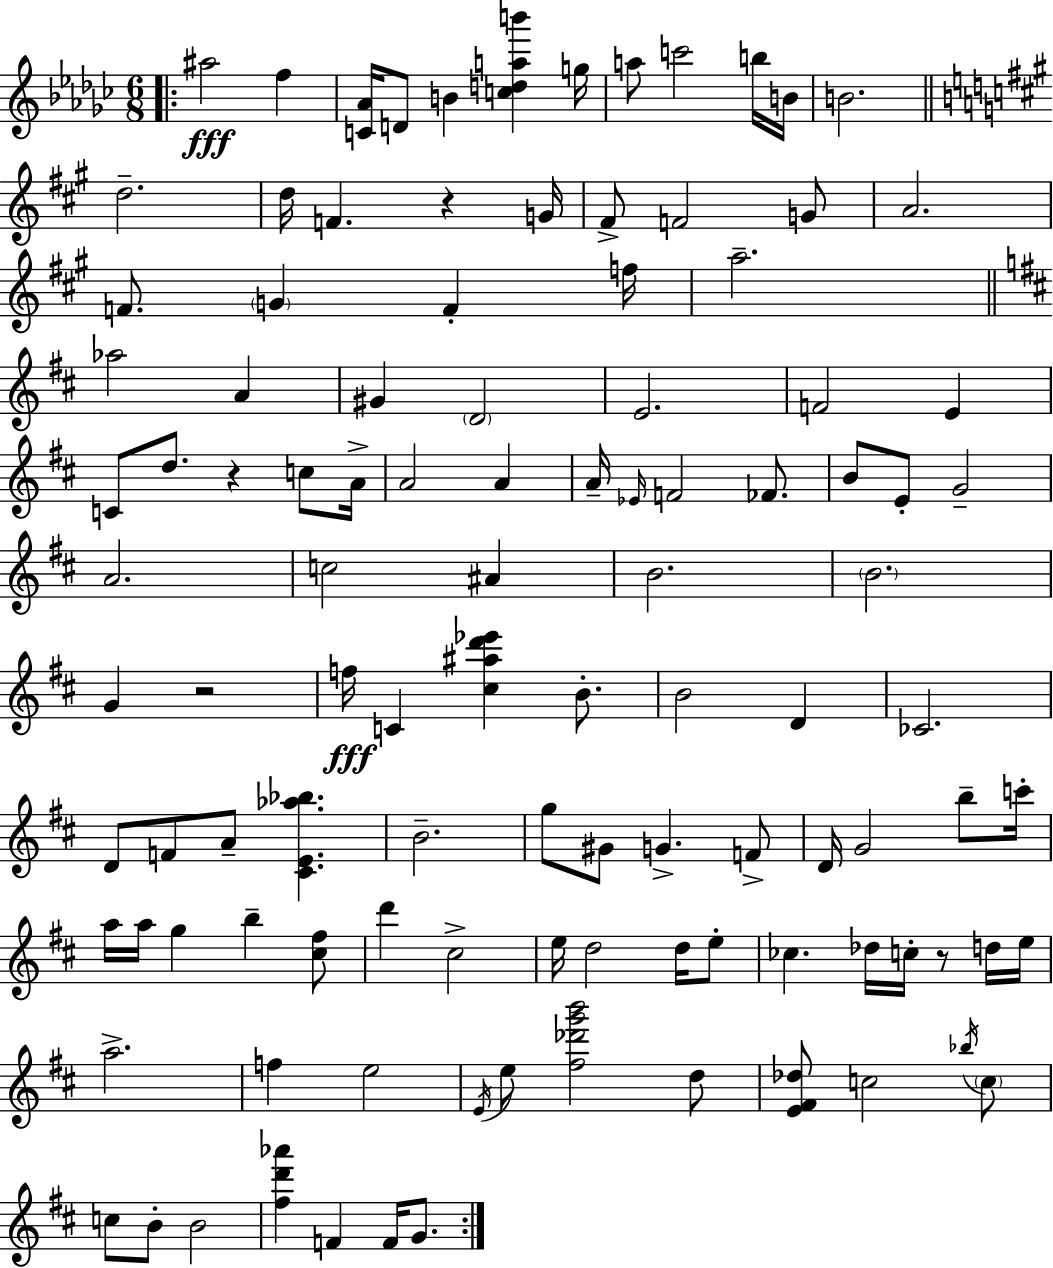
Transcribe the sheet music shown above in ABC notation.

X:1
T:
M:6/8
L:1/8
K:Ebm
|: !fff!^a4 f2 | [=CA]/2 =D =B2 [=c=d=a=b']2 =g/2 | =a =c'4 =b/2 =B/2 | =B6 ||
K:A
!tenuto!d6 | d/2 =F3 z2 =G/2 | !accent!F =F4 =G | A6 |
=F3/2 =G2 .=F2 =f/2 | !tenuto!a6 ||
K:Bm
_a4 =A2 | ^G2 D4 | E6 | =F4 E2 |
=C d3/2 z2 =c !accent!A/2 | A4 A2 | !tenuto!A/2 {_E/2} =F4 _F3/2 | B .E !tenuto!G4 |
A6 | =c4 ^A2 | B6 | B6 |
G2 z4 | !fff!=f/2 =C2 [^c^ad'_e']2 .B3/2 | B4 D2 | _C6 |
D =F !tenuto!A [CE_a_b]3 | !tenuto!B6 | g ^G !accent!=G3 !accent!=F | D/2 G4 !tenuto!b .=c'/2 |
a/2 a/2 g2 !tenuto!b2 [cf] | d'2 !accent!c4 | e/2 d4 d/2 .e | _c3 _d/2 .=c/2 z =d/2 e/2 |
!accent!a6 | =f2 e4 | {/E/2} e [f_d'g'b']4 =d | [EF_d] =c4 {/_b/2} =c |
=c .B B4 | [fd'_a']2 =F2 =F/2 G3/2 :|